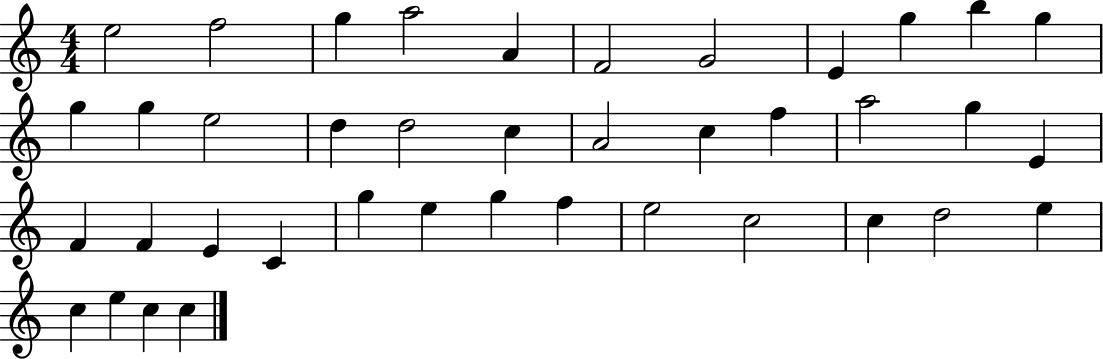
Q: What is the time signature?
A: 4/4